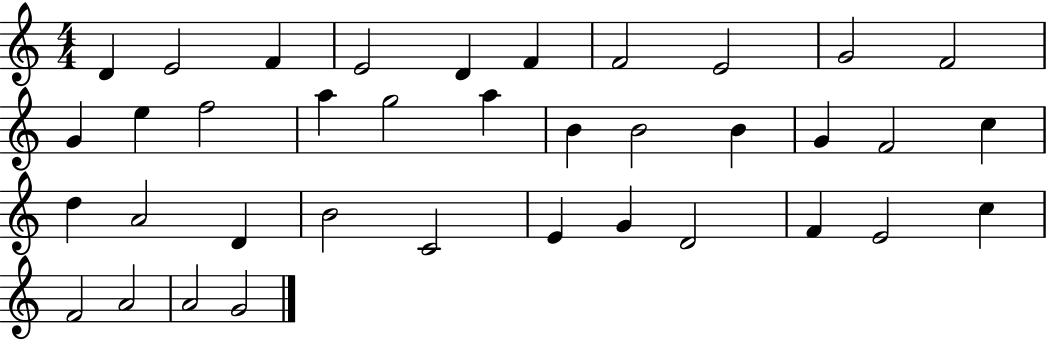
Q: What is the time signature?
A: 4/4